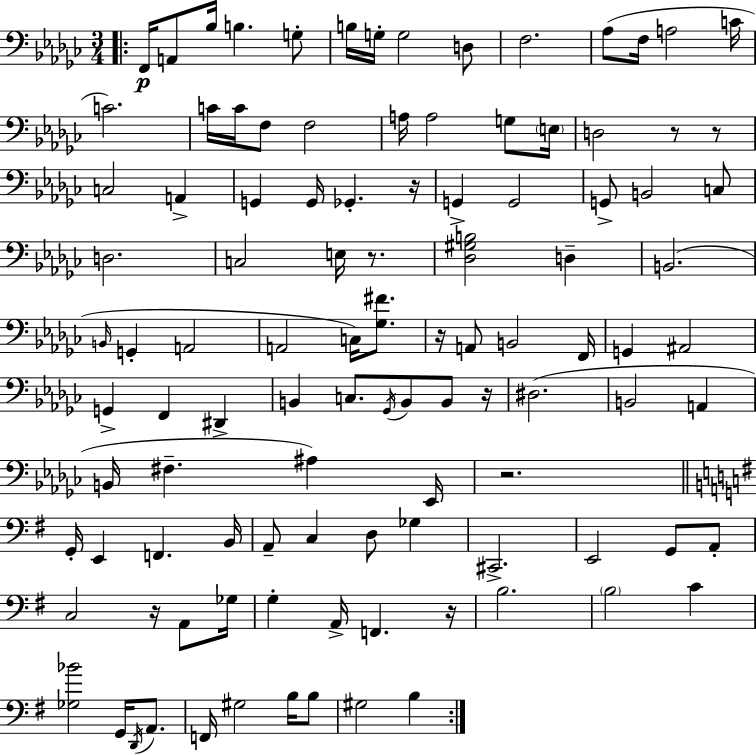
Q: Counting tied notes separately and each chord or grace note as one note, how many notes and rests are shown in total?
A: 106